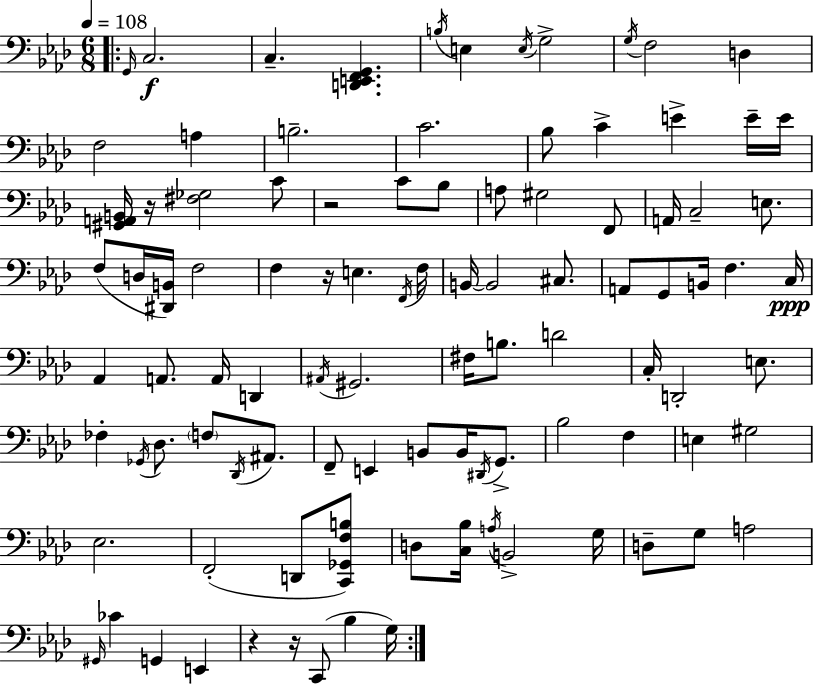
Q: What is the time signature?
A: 6/8